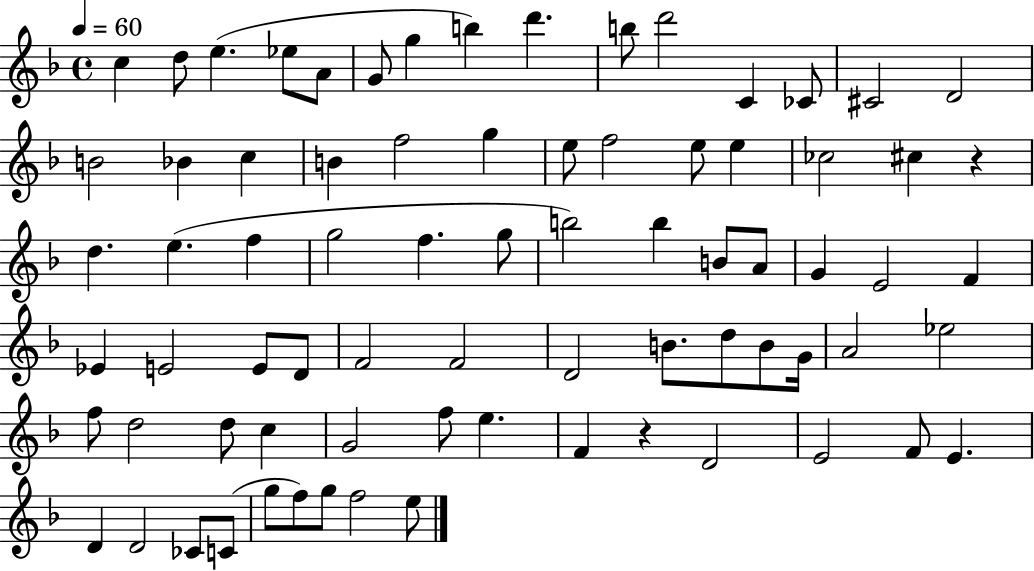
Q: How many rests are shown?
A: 2